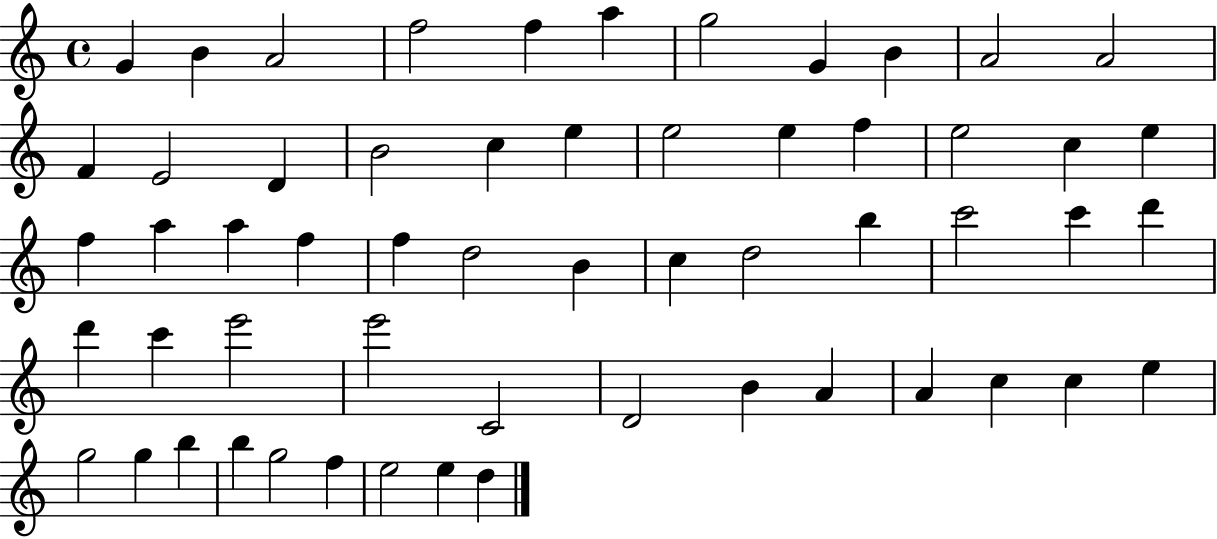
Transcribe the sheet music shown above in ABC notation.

X:1
T:
M:C
L:1/8
K:C
G2 B2 A4 | f4 f2 a2 | g4 G2 B2 | A4 A4 |
F2 E4 D2 | B4 c2 e2 | e4 e2 f2 | e4 c2 e2 |
f2 a2 a2 f2 | f2 d4 B2 | c2 d4 b2 | c'4 c'2 d'2 |
d'2 c'2 e'4 | e'4 C4 | D4 B2 A2 | A2 c2 c2 e2 |
g4 g2 b2 | b2 g4 f2 | e4 e2 d2 |]